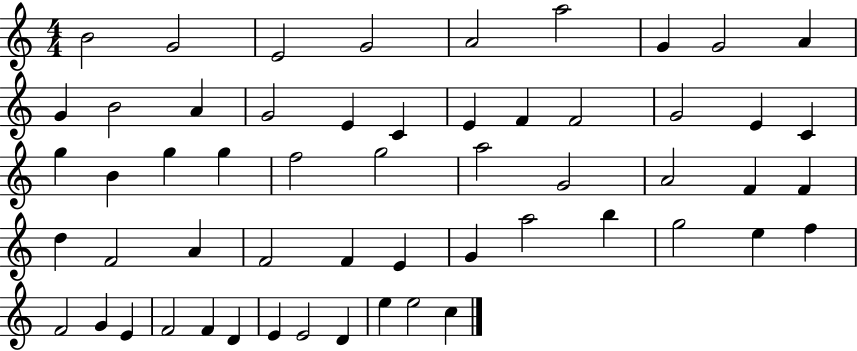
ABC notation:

X:1
T:
M:4/4
L:1/8
K:C
B4 G4 | E4 G4 | A4 a4 | G2 G4 A2 |
G2 B4 A2 | G4 E2 C2 | E2 F2 F4 | G4 E2 C2 |
g2 B2 g2 g2 | f4 g4 | a4 G4 | A4 F2 F2 |
d2 F4 A2 | F4 F2 E2 | G2 a4 b2 | g4 e2 f2 |
F4 G2 E2 | F4 F2 D2 | E2 E4 D2 | e2 e4 c2 |]